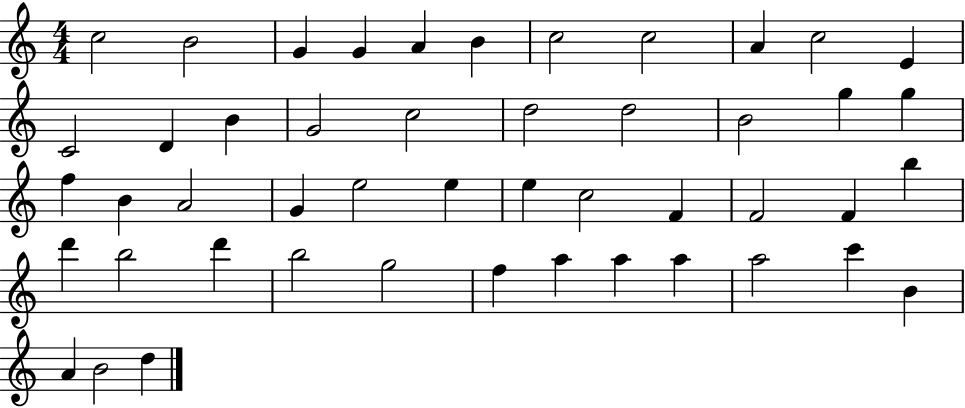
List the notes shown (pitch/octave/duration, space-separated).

C5/h B4/h G4/q G4/q A4/q B4/q C5/h C5/h A4/q C5/h E4/q C4/h D4/q B4/q G4/h C5/h D5/h D5/h B4/h G5/q G5/q F5/q B4/q A4/h G4/q E5/h E5/q E5/q C5/h F4/q F4/h F4/q B5/q D6/q B5/h D6/q B5/h G5/h F5/q A5/q A5/q A5/q A5/h C6/q B4/q A4/q B4/h D5/q